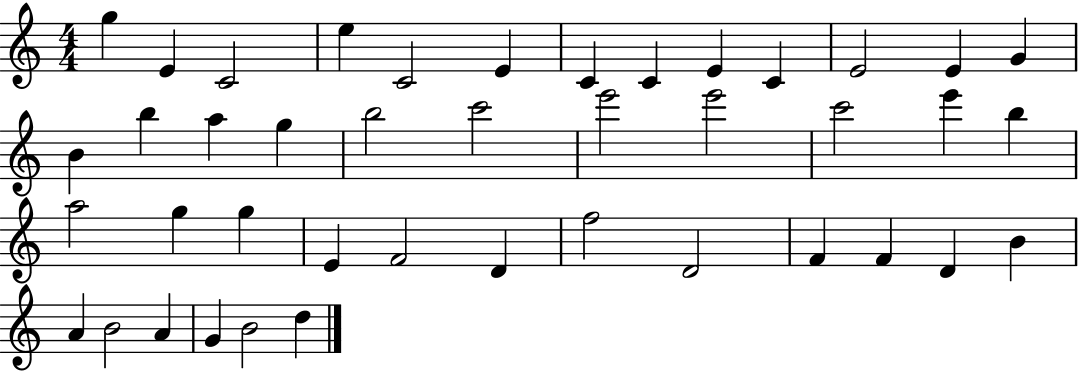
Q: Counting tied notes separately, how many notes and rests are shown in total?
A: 42